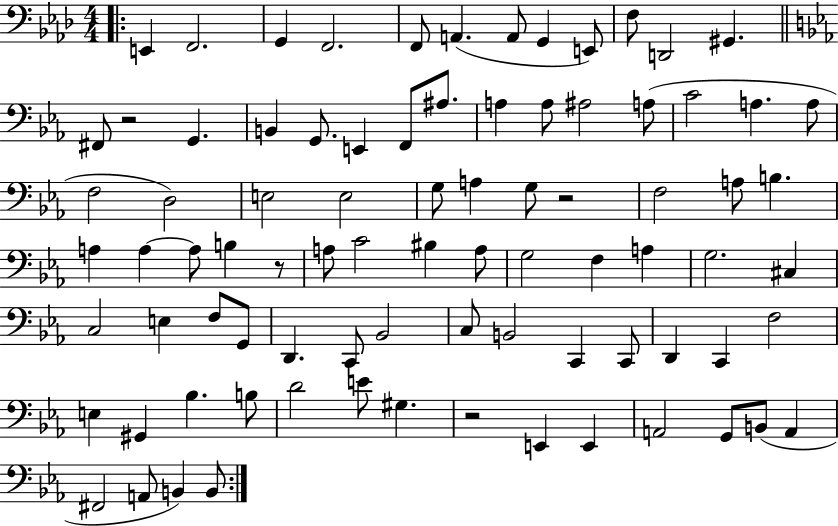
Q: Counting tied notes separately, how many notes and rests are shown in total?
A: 84